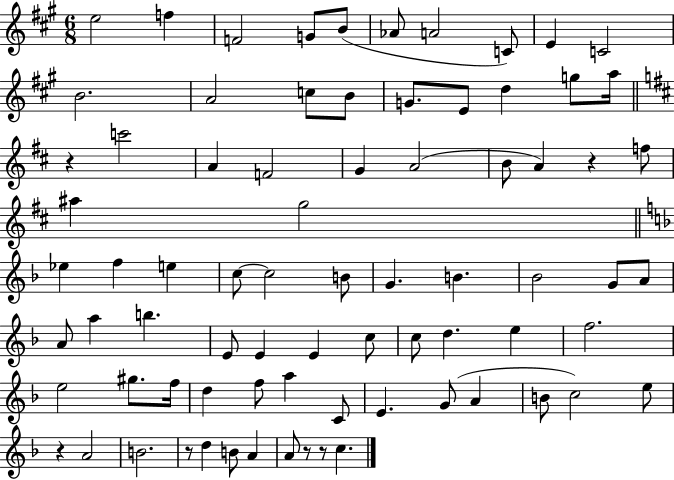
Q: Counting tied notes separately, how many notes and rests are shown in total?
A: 77